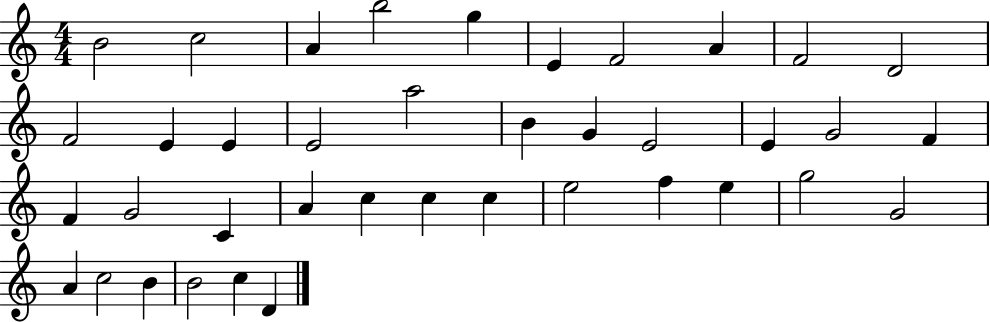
{
  \clef treble
  \numericTimeSignature
  \time 4/4
  \key c \major
  b'2 c''2 | a'4 b''2 g''4 | e'4 f'2 a'4 | f'2 d'2 | \break f'2 e'4 e'4 | e'2 a''2 | b'4 g'4 e'2 | e'4 g'2 f'4 | \break f'4 g'2 c'4 | a'4 c''4 c''4 c''4 | e''2 f''4 e''4 | g''2 g'2 | \break a'4 c''2 b'4 | b'2 c''4 d'4 | \bar "|."
}